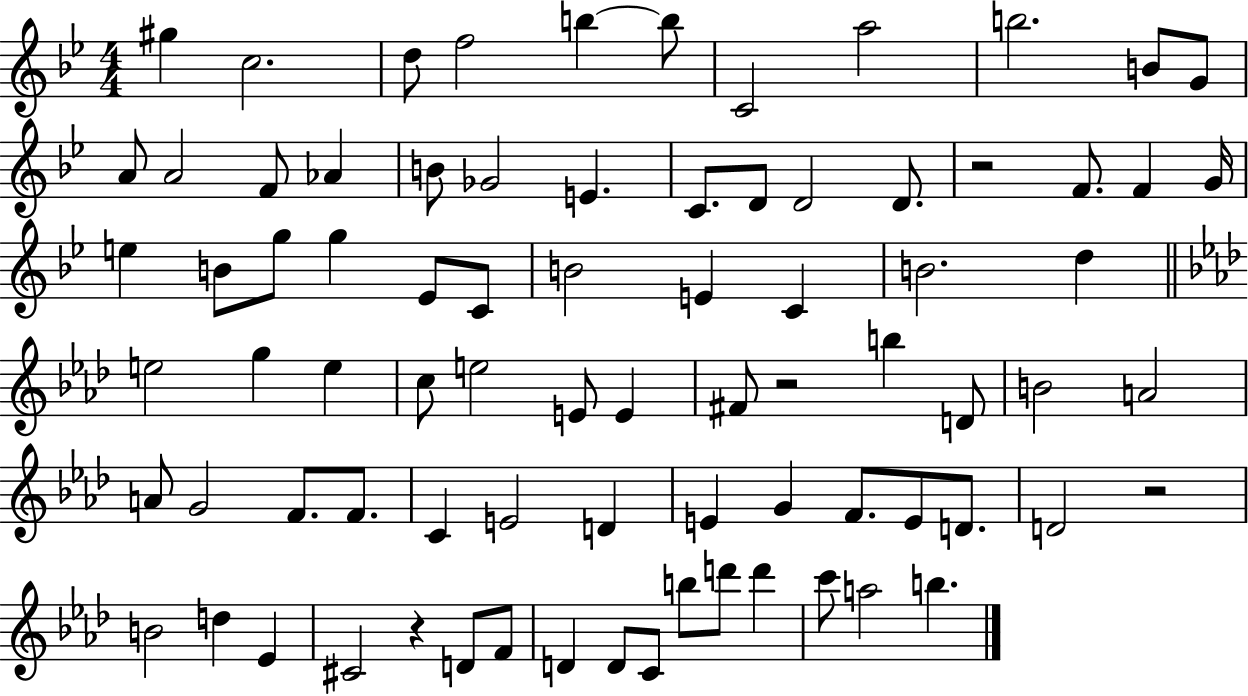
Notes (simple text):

G#5/q C5/h. D5/e F5/h B5/q B5/e C4/h A5/h B5/h. B4/e G4/e A4/e A4/h F4/e Ab4/q B4/e Gb4/h E4/q. C4/e. D4/e D4/h D4/e. R/h F4/e. F4/q G4/s E5/q B4/e G5/e G5/q Eb4/e C4/e B4/h E4/q C4/q B4/h. D5/q E5/h G5/q E5/q C5/e E5/h E4/e E4/q F#4/e R/h B5/q D4/e B4/h A4/h A4/e G4/h F4/e. F4/e. C4/q E4/h D4/q E4/q G4/q F4/e. E4/e D4/e. D4/h R/h B4/h D5/q Eb4/q C#4/h R/q D4/e F4/e D4/q D4/e C4/e B5/e D6/e D6/q C6/e A5/h B5/q.